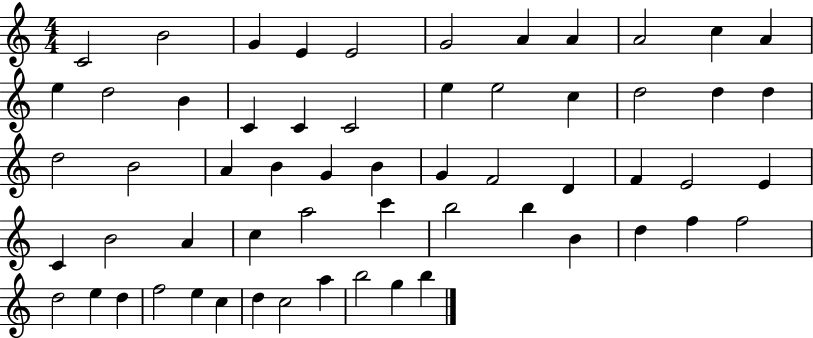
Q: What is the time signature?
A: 4/4